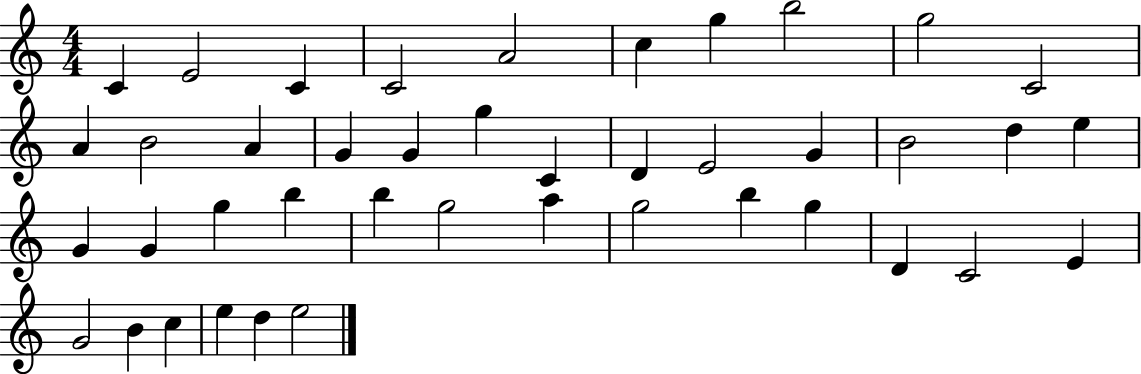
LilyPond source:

{
  \clef treble
  \numericTimeSignature
  \time 4/4
  \key c \major
  c'4 e'2 c'4 | c'2 a'2 | c''4 g''4 b''2 | g''2 c'2 | \break a'4 b'2 a'4 | g'4 g'4 g''4 c'4 | d'4 e'2 g'4 | b'2 d''4 e''4 | \break g'4 g'4 g''4 b''4 | b''4 g''2 a''4 | g''2 b''4 g''4 | d'4 c'2 e'4 | \break g'2 b'4 c''4 | e''4 d''4 e''2 | \bar "|."
}